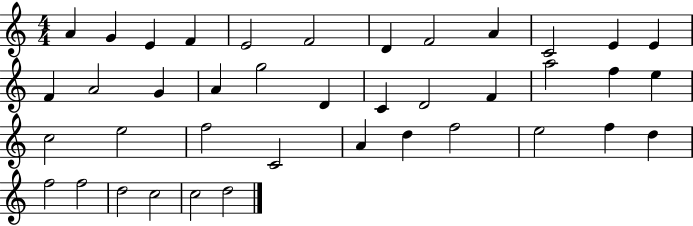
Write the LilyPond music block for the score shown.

{
  \clef treble
  \numericTimeSignature
  \time 4/4
  \key c \major
  a'4 g'4 e'4 f'4 | e'2 f'2 | d'4 f'2 a'4 | c'2 e'4 e'4 | \break f'4 a'2 g'4 | a'4 g''2 d'4 | c'4 d'2 f'4 | a''2 f''4 e''4 | \break c''2 e''2 | f''2 c'2 | a'4 d''4 f''2 | e''2 f''4 d''4 | \break f''2 f''2 | d''2 c''2 | c''2 d''2 | \bar "|."
}